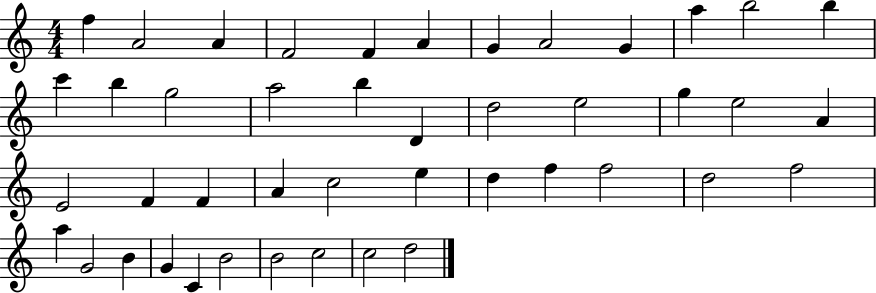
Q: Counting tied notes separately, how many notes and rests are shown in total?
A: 44